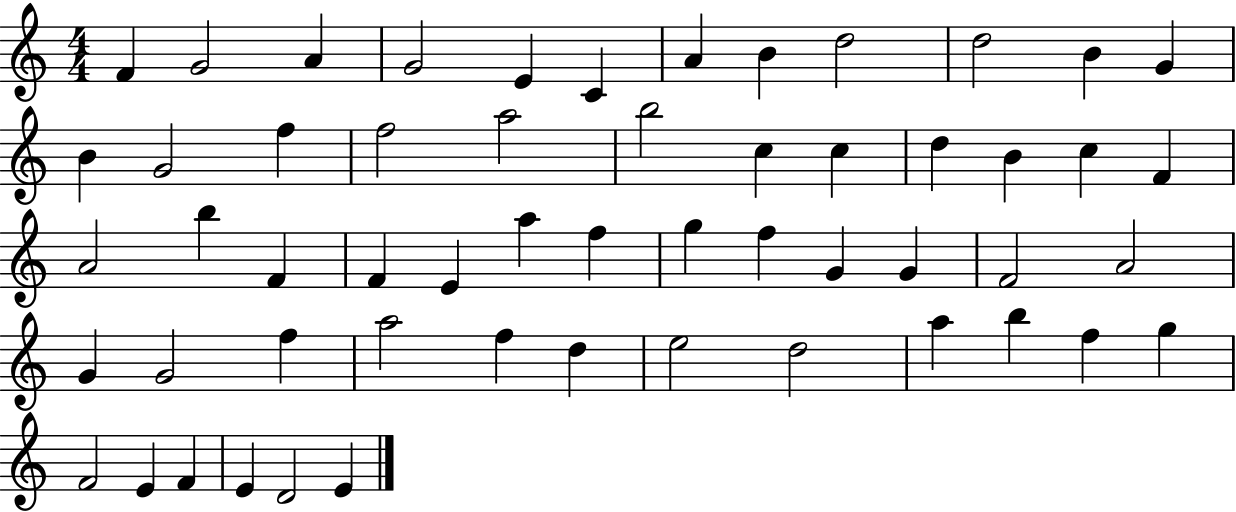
{
  \clef treble
  \numericTimeSignature
  \time 4/4
  \key c \major
  f'4 g'2 a'4 | g'2 e'4 c'4 | a'4 b'4 d''2 | d''2 b'4 g'4 | \break b'4 g'2 f''4 | f''2 a''2 | b''2 c''4 c''4 | d''4 b'4 c''4 f'4 | \break a'2 b''4 f'4 | f'4 e'4 a''4 f''4 | g''4 f''4 g'4 g'4 | f'2 a'2 | \break g'4 g'2 f''4 | a''2 f''4 d''4 | e''2 d''2 | a''4 b''4 f''4 g''4 | \break f'2 e'4 f'4 | e'4 d'2 e'4 | \bar "|."
}